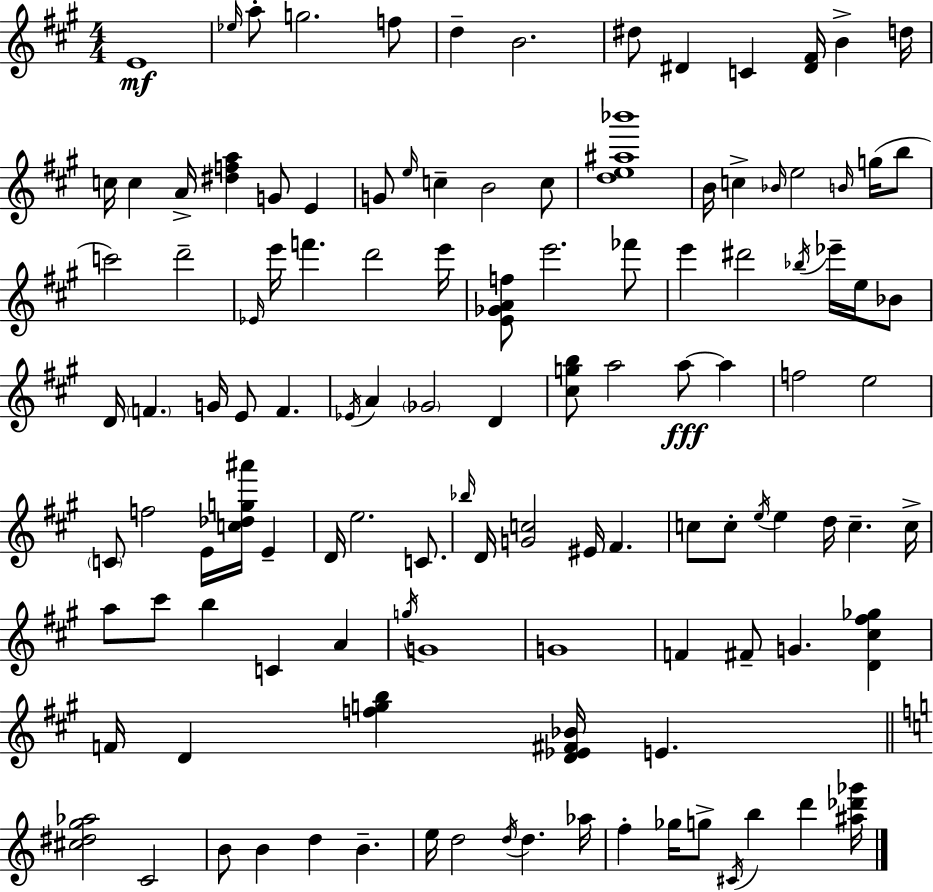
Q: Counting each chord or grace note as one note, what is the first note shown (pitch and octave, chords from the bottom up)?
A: E4